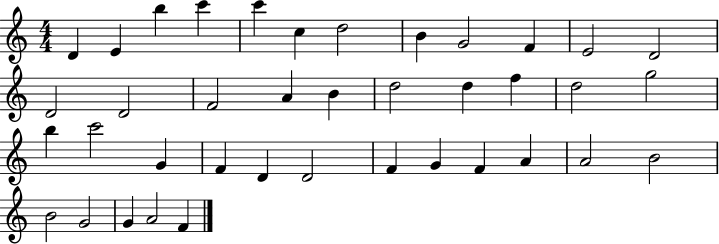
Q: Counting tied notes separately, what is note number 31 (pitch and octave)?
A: F4